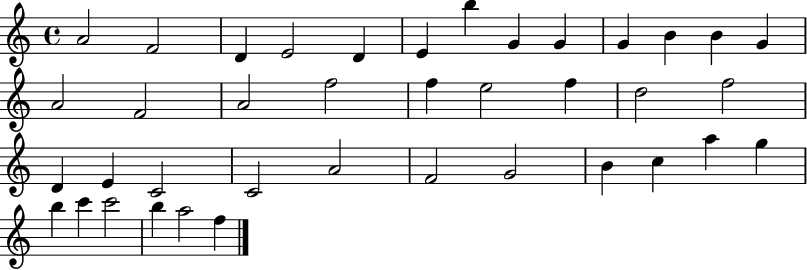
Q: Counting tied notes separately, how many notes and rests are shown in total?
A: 39